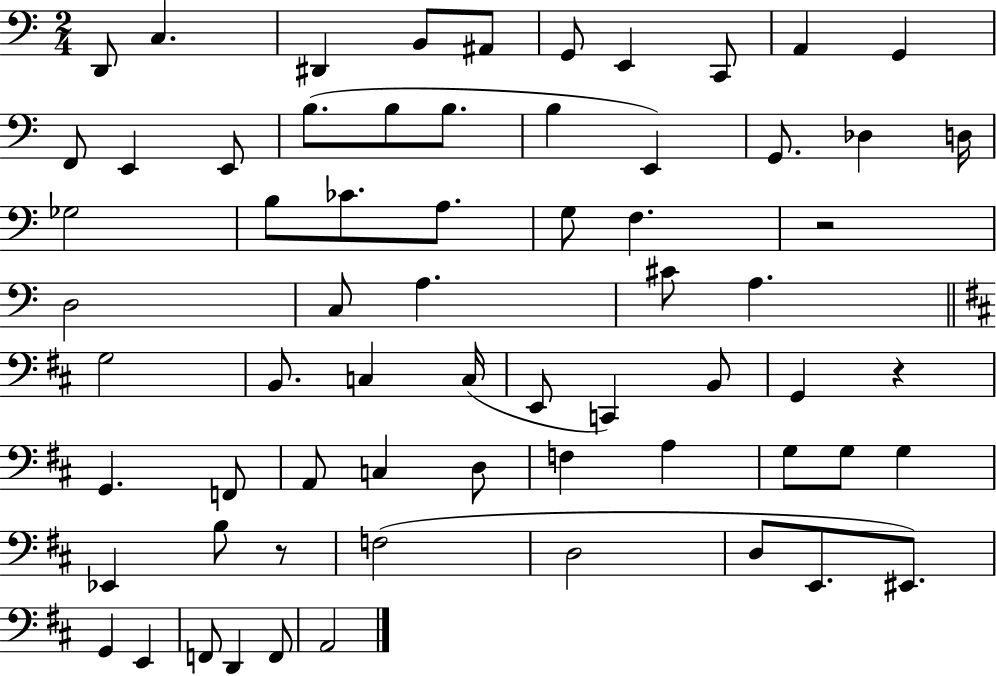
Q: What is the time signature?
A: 2/4